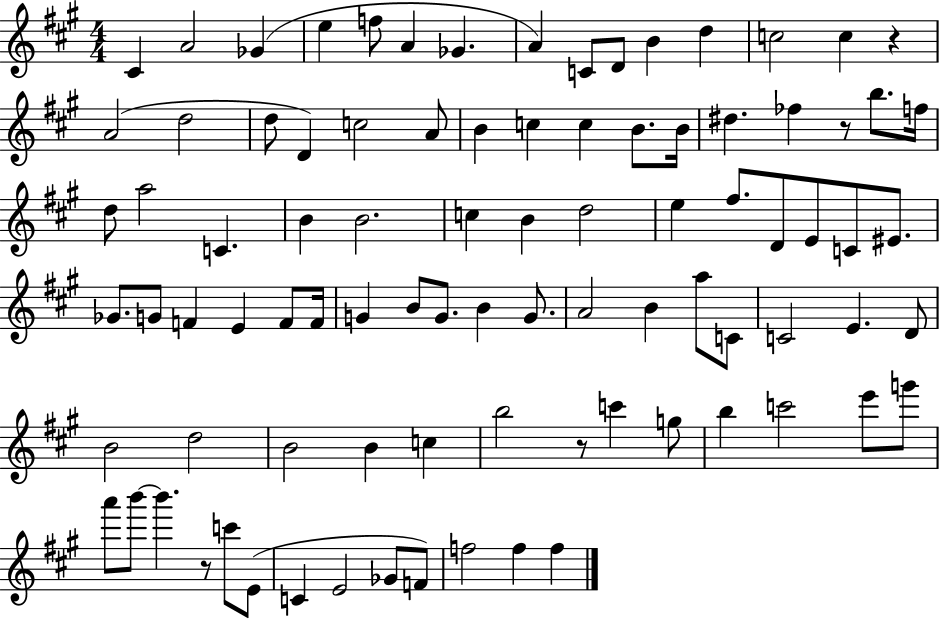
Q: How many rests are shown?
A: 4